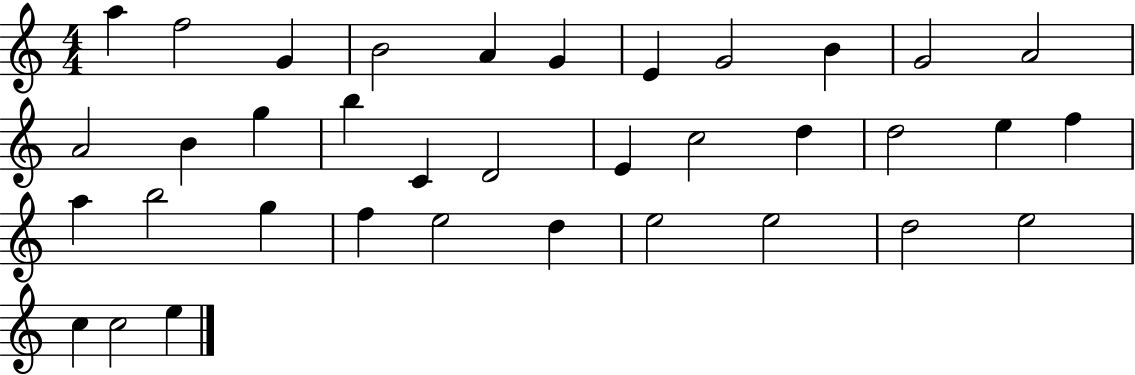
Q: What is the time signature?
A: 4/4